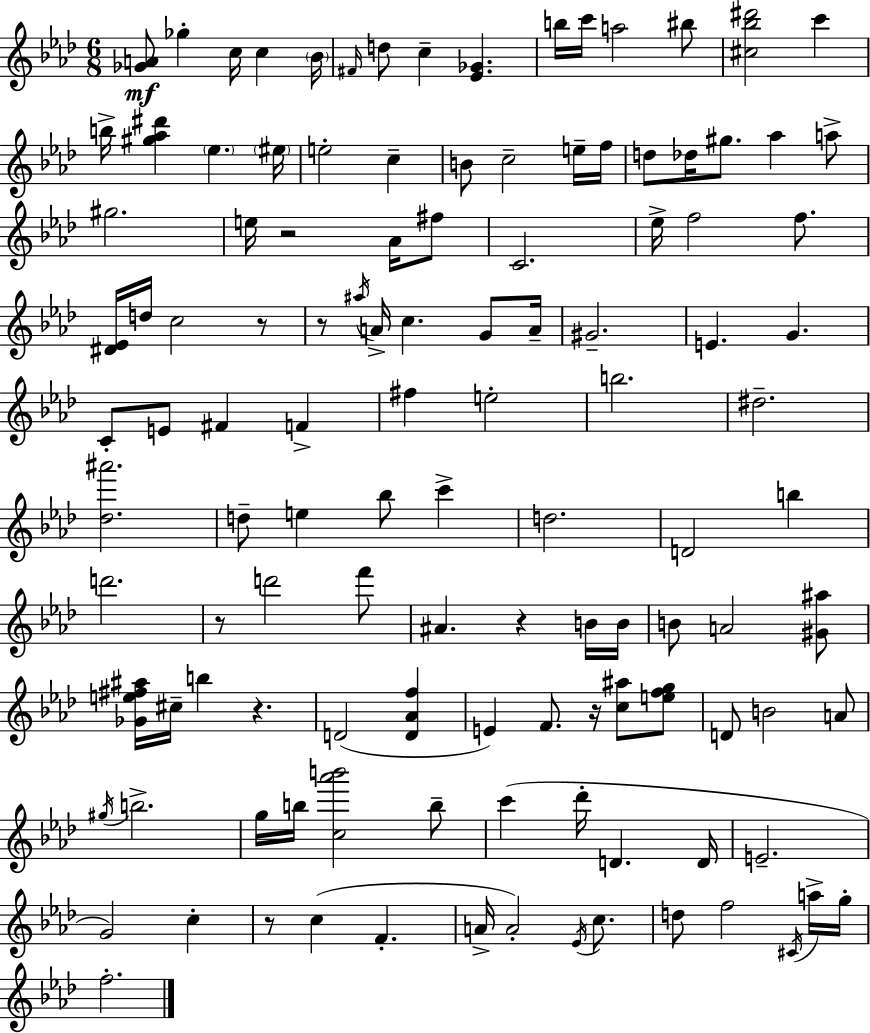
[Gb4,A4]/e Gb5/q C5/s C5/q Bb4/s {F#4/s} D5/e C5/q [Eb4,Gb4]/q. B5/s C6/s A5/h B#5/e [C#5,Bb5,D#6]/h C6/q B5/s [G#5,Ab5,D#6]/q Eb5/q. E#5/s E5/h C5/q B4/e C5/h E5/s F5/s D5/e Db5/s G#5/e. Ab5/q A5/e G#5/h. E5/s R/h Ab4/s F#5/e C4/h. Eb5/s F5/h F5/e. [D#4,Eb4]/s D5/s C5/h R/e R/e {A#5/s} A4/s C5/q. G4/e A4/s G#4/h. E4/q. G4/q. C4/e E4/e F#4/q F4/q F#5/q E5/h B5/h. D#5/h. [Db5,A#6]/h. D5/e E5/q Bb5/e C6/q D5/h. D4/h B5/q D6/h. R/e D6/h F6/e A#4/q. R/q B4/s B4/s B4/e A4/h [G#4,A#5]/e [Gb4,E5,F#5,A#5]/s C#5/s B5/q R/q. D4/h [D4,Ab4,F5]/q E4/q F4/e. R/s [C5,A#5]/e [E5,F5,G5]/e D4/e B4/h A4/e {G#5/s} B5/h. G5/s B5/s [C5,Ab6,B6]/h B5/e C6/q Db6/s D4/q. D4/s E4/h. G4/h C5/q R/e C5/q F4/q. A4/s A4/h {Eb4/s} C5/e. D5/e F5/h {C#4/s} A5/s G5/s F5/h.